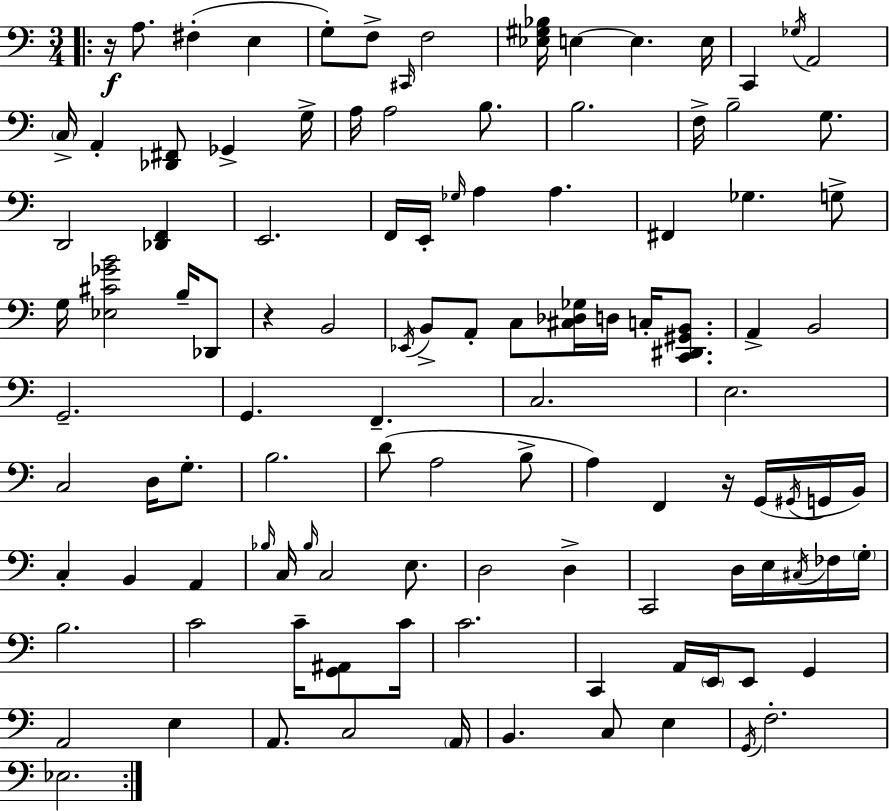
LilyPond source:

{
  \clef bass
  \numericTimeSignature
  \time 3/4
  \key a \minor
  \repeat volta 2 { \bar ".|:" r16\f a8. fis4-.( e4 | g8-.) f8-> \grace { cis,16 } f2 | <ees gis bes>16 e4~ e4. e16 | c,4 \acciaccatura { ges16 } a,2 | \break \parenthesize c16-> a,4-. <des, fis,>8 ges,4-> g16-> | a16 a2 b8. | b2. | f16-> b2-- g8. | \break d,2 <des, f,>4 | e,2. | f,16 e,16-. \grace { ges16 } a4 a4. | fis,4 ges4. g8-> | \break g16 <ees cis' ges' b'>2 b16-- des,8 | r4 b,2 | \acciaccatura { ees,16 } b,8-> a,8-. c8 <cis des ges>16 d16 c16-. <c, dis, gis, b,>8. | a,4-> b,2 | \break g,2.-- | g,4. f,4.-- | c2. | e2. | \break c2 d16 g8.-. | b2. | d'8( a2 b8-> | a4) f,4 r16 g,16( \acciaccatura { gis,16 } g,16 b,16) | \break c4-. b,4 a,4 | \grace { bes16 } c16 \grace { bes16 } c2 e8. | d2 d4-> | c,2 d16 e16 \acciaccatura { cis16 } fes16 \parenthesize g16-. | \break b2. | c'2 c'16-- <g, ais,>8 c'16 | c'2. | c,4 a,16 \parenthesize e,16 e,8 g,4 | \break a,2 e4 | a,8. c2 \parenthesize a,16 | b,4. c8 e4 | \acciaccatura { g,16 } f2.-. | \break ees2. | }
}